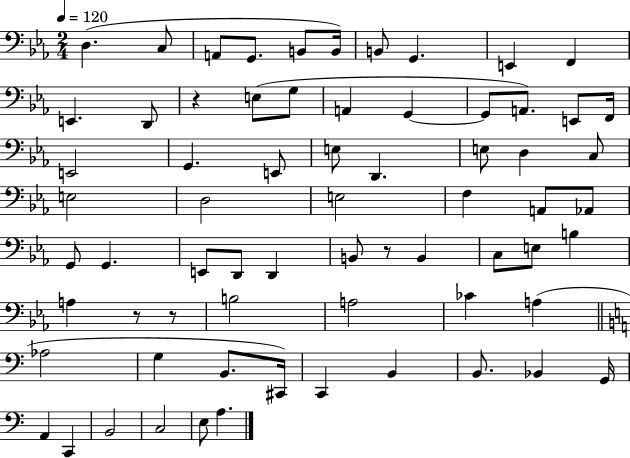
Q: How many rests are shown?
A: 4